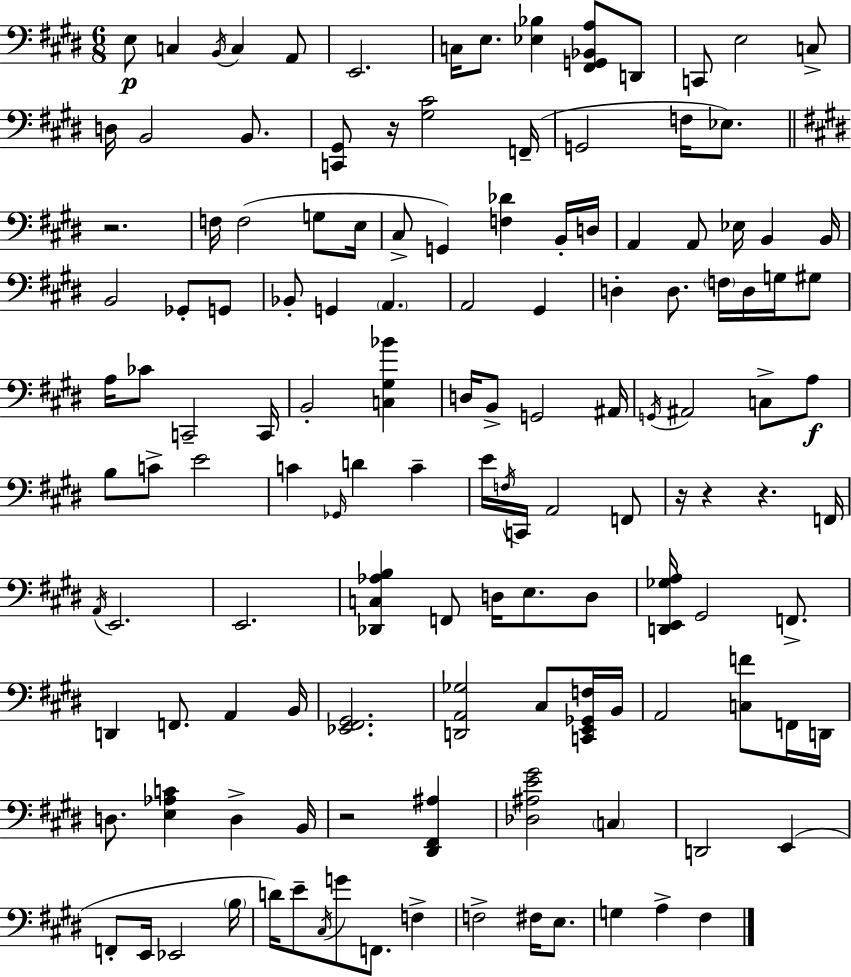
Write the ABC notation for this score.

X:1
T:
M:6/8
L:1/8
K:E clef=bass
!p!E, =C,2 {/B,,/2} =C,2 A,, | E,,6 | =C,/2 E,3/2 [_E,_B,]2 [F,,=G,,_B,,A,] =D,, | =C,, E,4 !accent!=C, |
=D,/2 B,,4 B,,3/2 | [=C,,G,,] z/2 [G,^C]4 (!tenuto!=F,,/2 | =G,,4 =F,/2 _E,3/2) ||
K:E clef=bass
z6 | =F,/2 (=F,4 =G, E,/2 | !accent!C, =G,,2) [=F,_D]2 .B,,/2 =D,/2 | A,,2 A,, _E,/2 B,,2 B,,/2 |
B,,4 ._G,, =G,, | ._B,, =G,,2 A,,3 | A,,4 G,,2 | .=D,2 =D,3/2 =F,/2 =D,/2 =G,/2 ^G, |
A,/2 _C !tenuto!=C,,4 =C,,/2 | .B,,4 [=C,G,_B]2 | =D,/2 !accent!B,, =G,,4 ^A,,/2 | {/=G,,/2} ^A,,4 !accent!=C, !f!=A, |
B, !accent!=C E4 | =C2 {_G,,/2} =D2 !tenuto!=C2 | E/2 {/=F,/2} =C,,/2 A,,4 =F,, | z/2 z2 z3 =F,,/2 |
{/A,,/2} E,,6 | E,,6 | [_D,,=C,_A,B,]2 =F,, =D,/2 E,3/2 =D, | [=D,,E,,_G,A,]/2 ^G,,4 !accent!=F,,3/2 |
=D,,2 =F,,3/2 A,,2 B,,/2 | [_E,,F,,G,,]6 | [=D,,A,,_G,]4 C, [=C,,E,,_G,,=F,]/2 B,,/2 | A,,4 [=C,=F] =F,,/2 =D,,/2 |
=D,3/2 [E,_A,=C]2 !accent!=D,2 B,,/2 | z4 [D,,F,,^A,]2 | [_D,^A,EG]4 =C,2 | =D,,4 (E,,2 |
.=F,, E,,/2 _E,,4 B,/2 | =D/2) !tenuto!E {/C,/2} =G =F,,3/2 !accent!=F,2 | !accent!=F,4 ^F,/2 E,3/2 | =G,2 !accent!A,2 F,2 |]